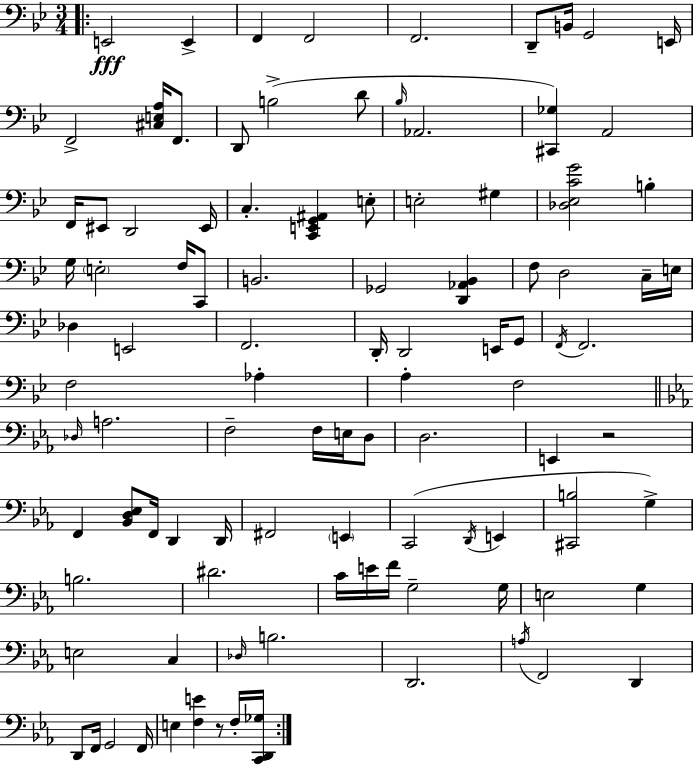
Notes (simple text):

E2/h E2/q F2/q F2/h F2/h. D2/e B2/s G2/h E2/s F2/h [C#3,E3,A3]/s F2/e. D2/e B3/h D4/e {Bb3/s} Ab2/h. [C#2,Gb3]/q A2/h F2/s E#2/e D2/h E#2/s C3/q. [C2,E2,G2,A#2]/q E3/e E3/h G#3/q [Db3,Eb3,C4,G4]/h B3/q G3/s E3/h F3/s C2/e B2/h. Gb2/h [D2,Ab2,Bb2]/q F3/e D3/h C3/s E3/s Db3/q E2/h F2/h. D2/s D2/h E2/s G2/e {F2/s} F2/h. F3/h Ab3/q A3/q F3/h {Db3/s} A3/h. F3/h F3/s E3/s D3/e D3/h. E2/q R/h F2/q [Bb2,D3,Eb3]/e F2/s D2/q D2/s F#2/h E2/q C2/h {D2/s} E2/q [C#2,B3]/h G3/q B3/h. D#4/h. C4/s E4/s F4/s G3/h G3/s E3/h G3/q E3/h C3/q {Db3/s} B3/h. D2/h. {A3/s} F2/h D2/q D2/e F2/s G2/h F2/s E3/q [F3,E4]/q R/e F3/s [C2,D2,Gb3]/s